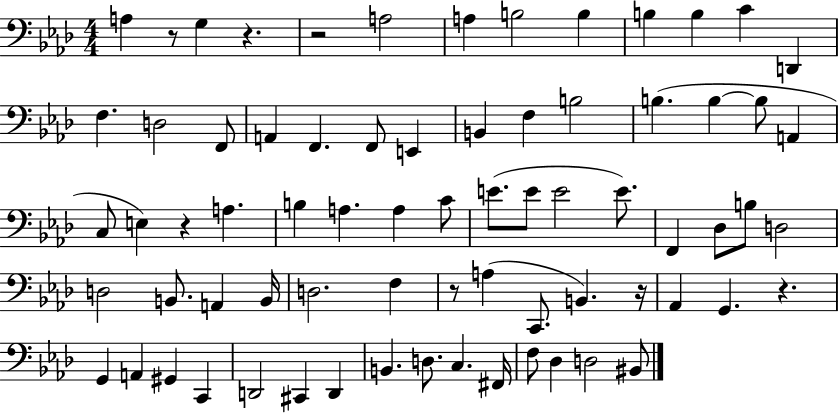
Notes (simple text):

A3/q R/e G3/q R/q. R/h A3/h A3/q B3/h B3/q B3/q B3/q C4/q D2/q F3/q. D3/h F2/e A2/q F2/q. F2/e E2/q B2/q F3/q B3/h B3/q. B3/q B3/e A2/q C3/e E3/q R/q A3/q. B3/q A3/q. A3/q C4/e E4/e. E4/e E4/h E4/e. F2/q Db3/e B3/e D3/h D3/h B2/e. A2/q B2/s D3/h. F3/q R/e A3/q C2/e. B2/q. R/s Ab2/q G2/q. R/q. G2/q A2/q G#2/q C2/q D2/h C#2/q D2/q B2/q. D3/e. C3/q. F#2/s F3/e Db3/q D3/h B#2/e